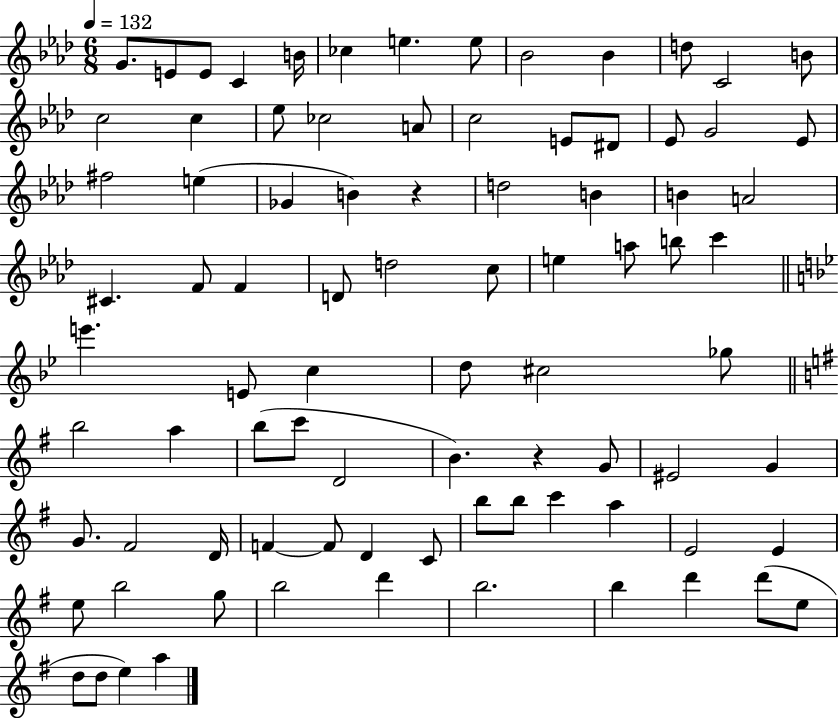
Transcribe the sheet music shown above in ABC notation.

X:1
T:
M:6/8
L:1/8
Q:1/4=132
K:Ab
G3/2 =E =E C2 =B/2 | _c2 =e3 =e | B4 B2 | =d C4 =B |
c4 c2 | e _c4 =A | c4 =E ^D | E G4 E |
^f4 (=e2 | _G2 =B2) z2 | =d4 =B2 | =B2 =A4 |
^C3 F F2 | =D =d4 c | =e2 =a =b c'2 ||
K:Gm
=e'3 =E c2 | d ^c4 _g ||
K:Em
b4 a2 | (b c' D4 | B3) z2 G | ^E4 G2 |
G3/2 F4 D/2 | =F2- =F D2 C | b b c'2 a2 | E4 E2 |
e b4 g | b4 d'2 | b6 | b2 d'2 (d' e |
d d e2) a2 |]